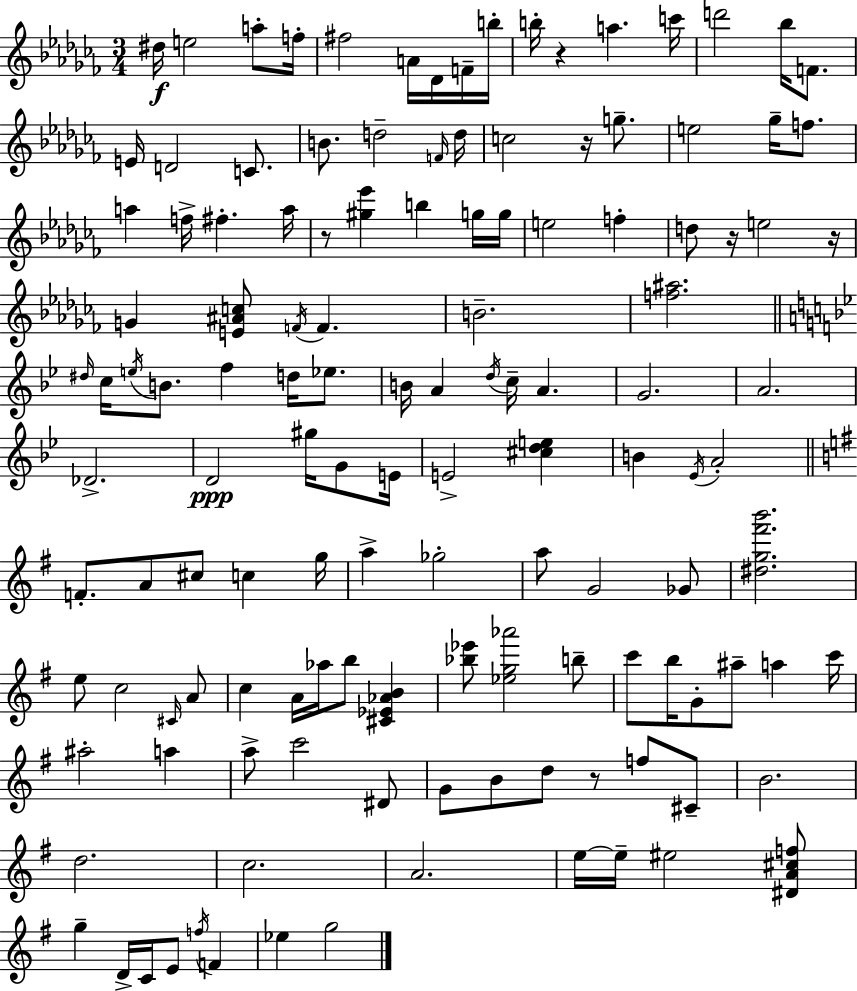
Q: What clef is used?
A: treble